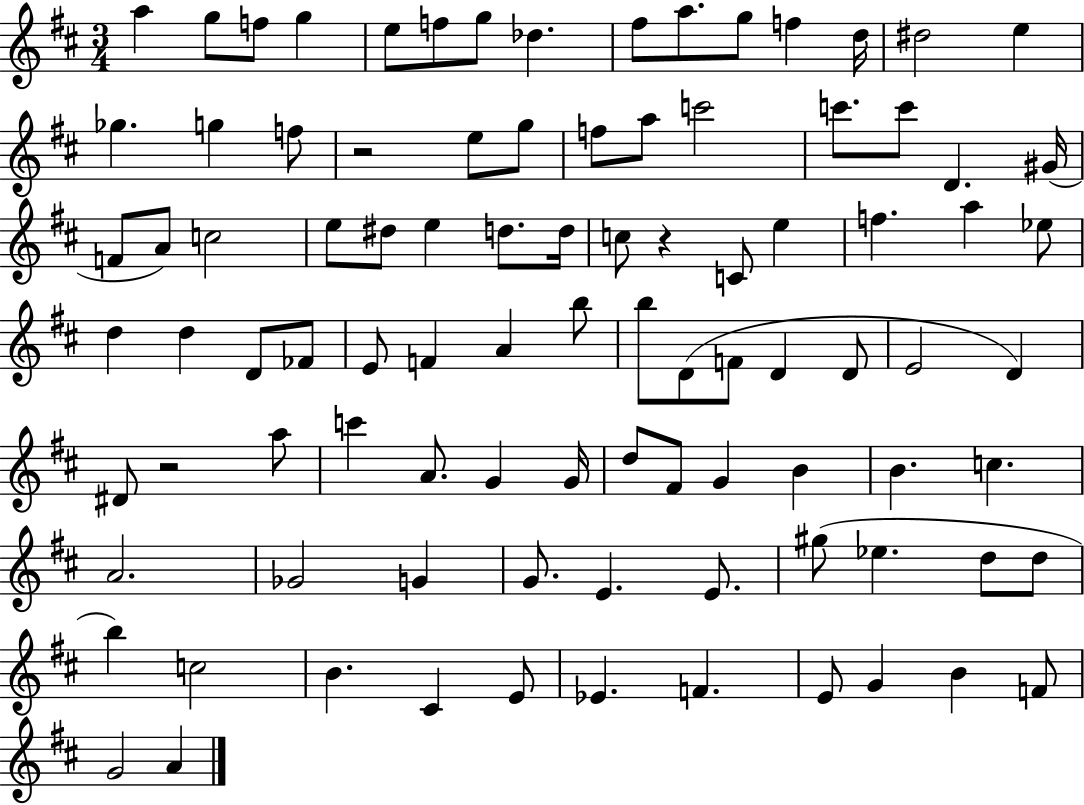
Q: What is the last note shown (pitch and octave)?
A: A4